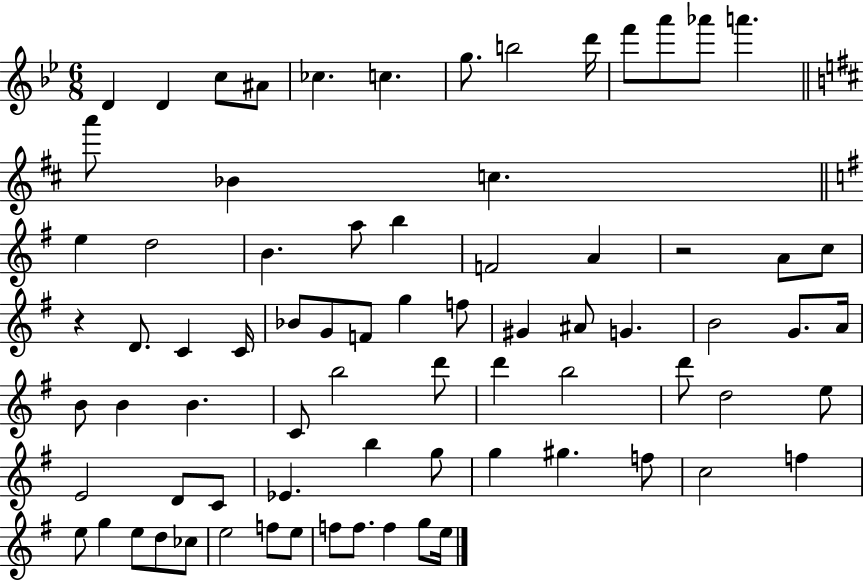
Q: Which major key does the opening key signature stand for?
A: Bb major